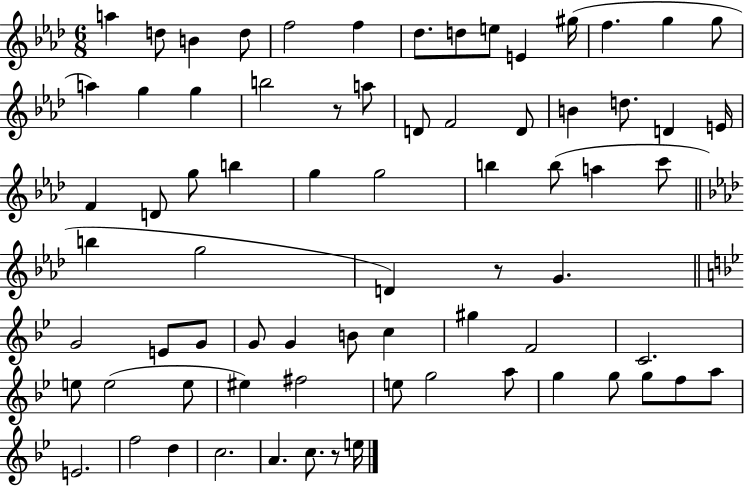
A5/q D5/e B4/q D5/e F5/h F5/q Db5/e. D5/e E5/e E4/q G#5/s F5/q. G5/q G5/e A5/q G5/q G5/q B5/h R/e A5/e D4/e F4/h D4/e B4/q D5/e. D4/q E4/s F4/q D4/e G5/e B5/q G5/q G5/h B5/q B5/e A5/q C6/e B5/q G5/h D4/q R/e G4/q. G4/h E4/e G4/e G4/e G4/q B4/e C5/q G#5/q F4/h C4/h. E5/e E5/h E5/e E#5/q F#5/h E5/e G5/h A5/e G5/q G5/e G5/e F5/e A5/e E4/h. F5/h D5/q C5/h. A4/q. C5/e. R/e E5/s